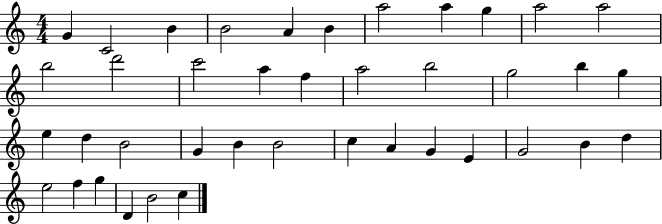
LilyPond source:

{
  \clef treble
  \numericTimeSignature
  \time 4/4
  \key c \major
  g'4 c'2 b'4 | b'2 a'4 b'4 | a''2 a''4 g''4 | a''2 a''2 | \break b''2 d'''2 | c'''2 a''4 f''4 | a''2 b''2 | g''2 b''4 g''4 | \break e''4 d''4 b'2 | g'4 b'4 b'2 | c''4 a'4 g'4 e'4 | g'2 b'4 d''4 | \break e''2 f''4 g''4 | d'4 b'2 c''4 | \bar "|."
}